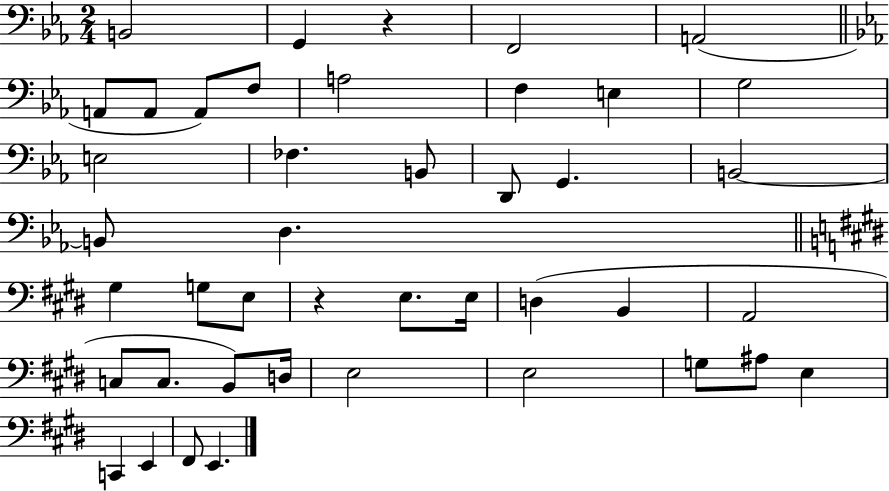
X:1
T:
M:2/4
L:1/8
K:Eb clef=bass
=B,,4 | G,,2 z2 | F,,4 | (=A,,4 ||
K:Eb clef=bass
=A,, =A,, =A,,) F, | =A,4 | F,2 =E,2 | G,4 |
=E,4 | _F,3 =B,, | D,, G,,3 | =B,,4- |
=B,, D,3 ||
K:E clef=bass
G,2 =G, E, | z2 E,3/2 E,/2 | (=D,2 B,,2 | A,,4 |
=C, =C,3/2 B,,) =D,/2 | E,4 | E,4 | =G, ^A, E,2 |
=C,,2 E,,2 | F,, E,,3 |]